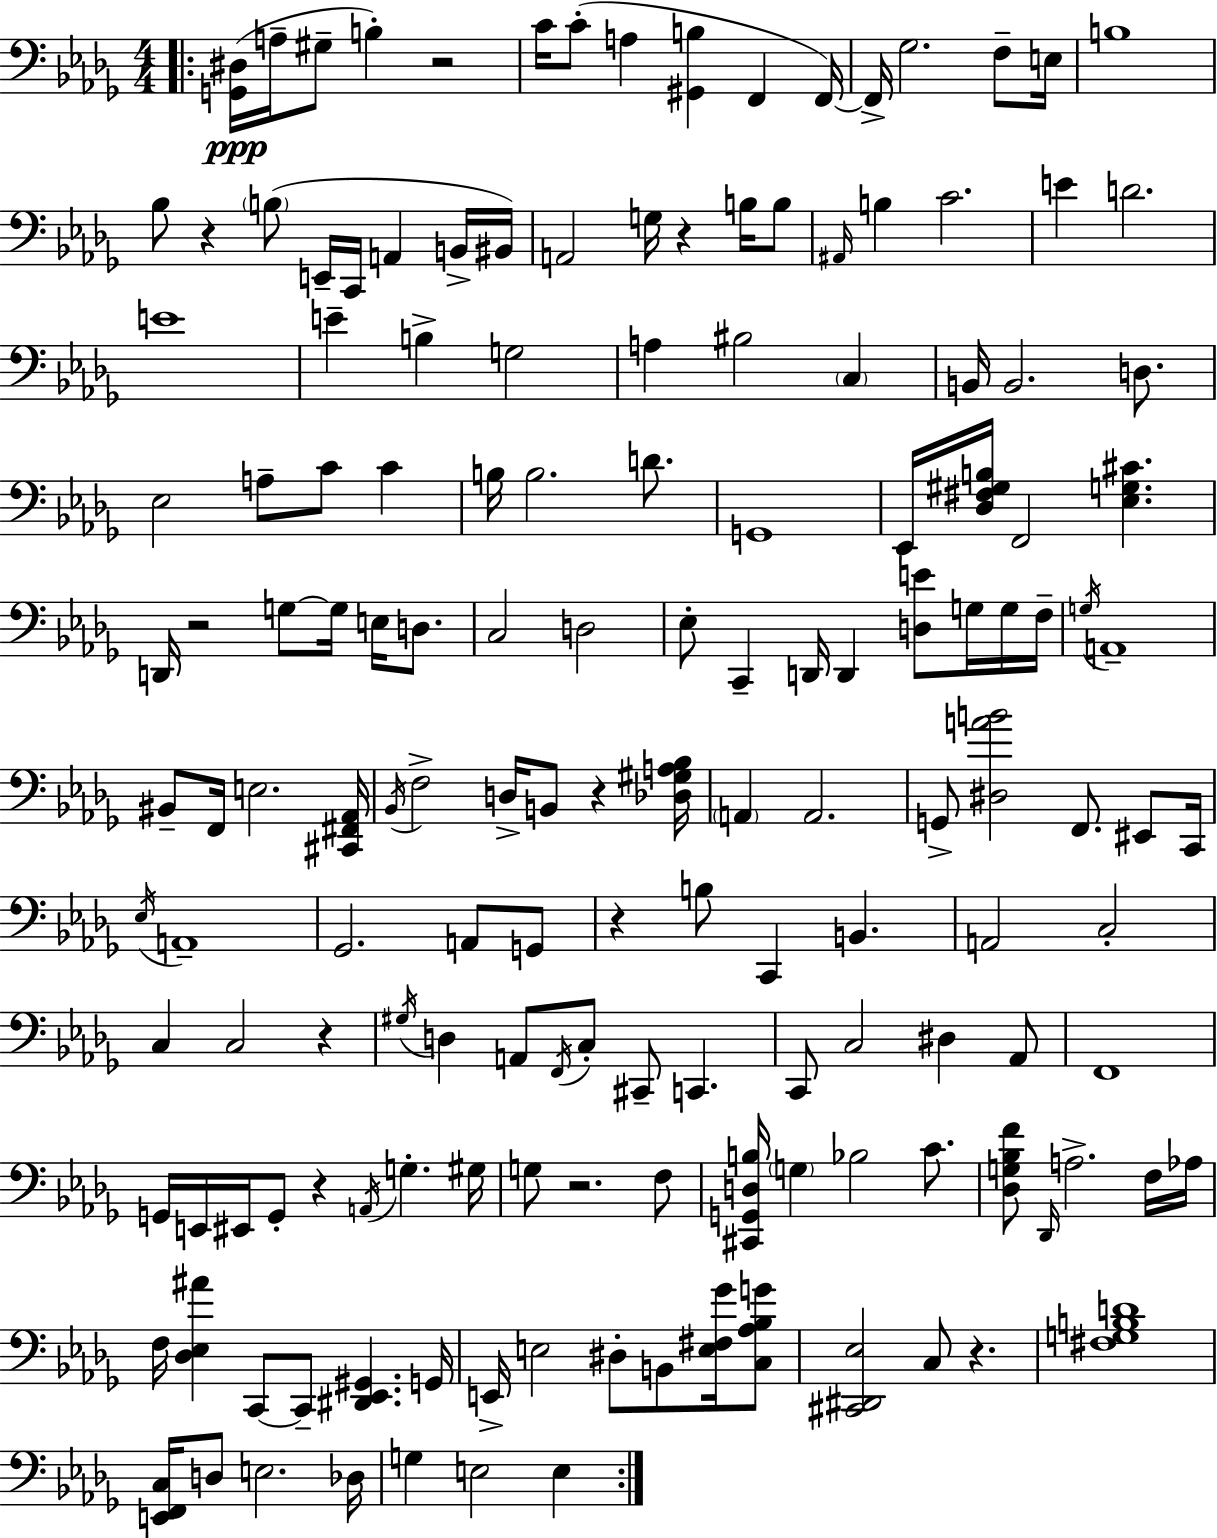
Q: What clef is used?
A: bass